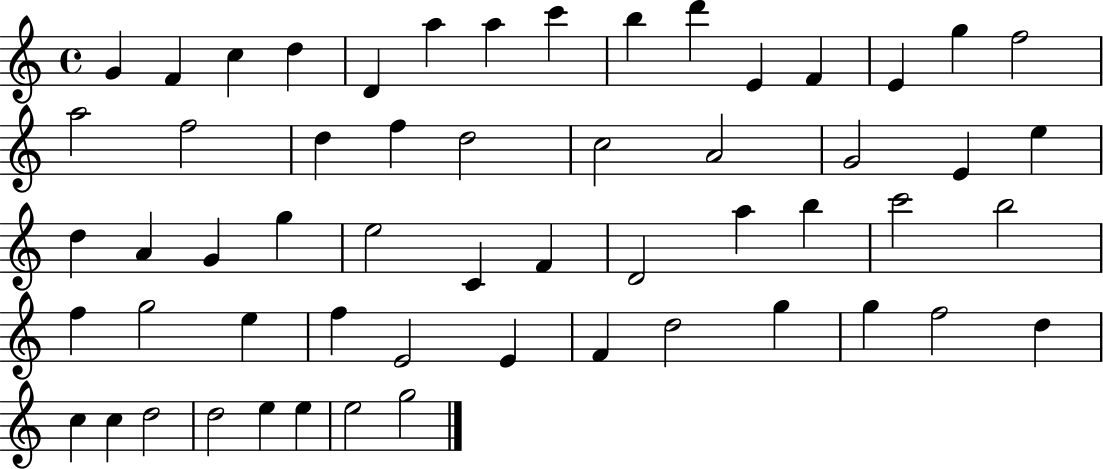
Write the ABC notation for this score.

X:1
T:
M:C
L:1/8
K:C
G2 F2 c2 d2 | D2 a2 a2 c'2 | b2 d'2 E2 F2 | E2 g2 f4 |
a4 f4 | d2 f2 d4 | c4 A4 | G4 E2 e2 |
d2 A2 G2 g2 | e4 C2 F2 | D4 a2 b2 | c'4 b4 |
f2 g4 e2 | f2 E4 E2 | F2 d4 g2 | g2 f4 d2 |
c2 c2 d4 | d4 e2 e2 | e4 g4 |]